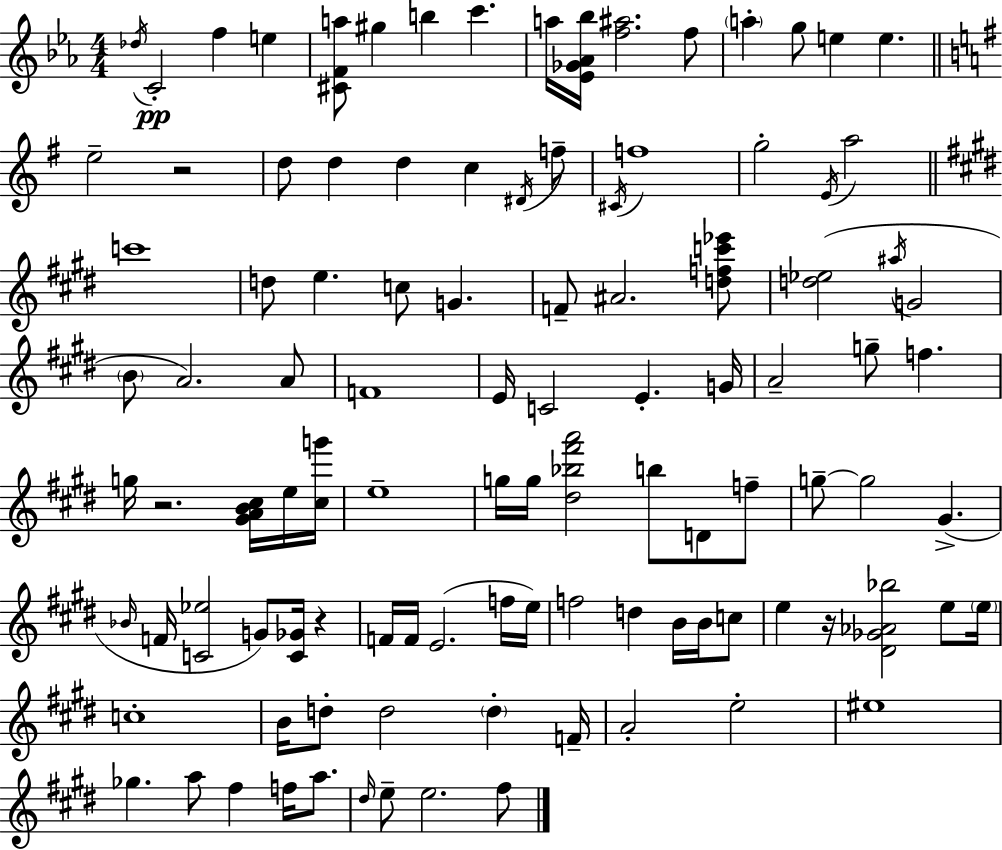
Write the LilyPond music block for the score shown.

{
  \clef treble
  \numericTimeSignature
  \time 4/4
  \key ees \major
  \acciaccatura { des''16 }\pp c'2-. f''4 e''4 | <cis' f' a''>8 gis''4 b''4 c'''4. | a''16 <ees' ges' aes' bes''>16 <f'' ais''>2. f''8 | \parenthesize a''4-. g''8 e''4 e''4. | \break \bar "||" \break \key e \minor e''2-- r2 | d''8 d''4 d''4 c''4 \acciaccatura { dis'16 } f''8-- | \acciaccatura { cis'16 } f''1 | g''2-. \acciaccatura { e'16 } a''2 | \break \bar "||" \break \key e \major c'''1 | d''8 e''4. c''8 g'4. | f'8-- ais'2. <d'' f'' c''' ees'''>8 | <d'' ees''>2( \acciaccatura { ais''16 } g'2 | \break \parenthesize b'8 a'2.) a'8 | f'1 | e'16 c'2 e'4.-. g'16 | a'2-- g''8-- f''4. | \break g''16 r2. <gis' a' b' cis''>16 e''16 <cis'' g'''>16 | e''1-- | g''16 g''16 <dis'' bes'' fis''' a'''>2 b''8 d'8 f''8-- | g''8--~ g''2 gis'4.->( | \break \grace { bes'16 } f'16 <c' ees''>2 g'8) <c' ges'>16 r4 | f'16 f'16 e'2.( f''16 e''16) | f''2 d''4 b'16 b'16 c''8 | e''4 r16 <dis' ges' aes' bes''>2 e''8 \parenthesize e''16 | \break c''1-. | b'16 d''8-. d''2 \parenthesize d''4-. f'16-- | a'2-. e''2-. | eis''1 | \break ges''4. a''8 fis''4 f''16 a''8. | \grace { dis''16 } e''8-- e''2. fis''8 | \bar "|."
}